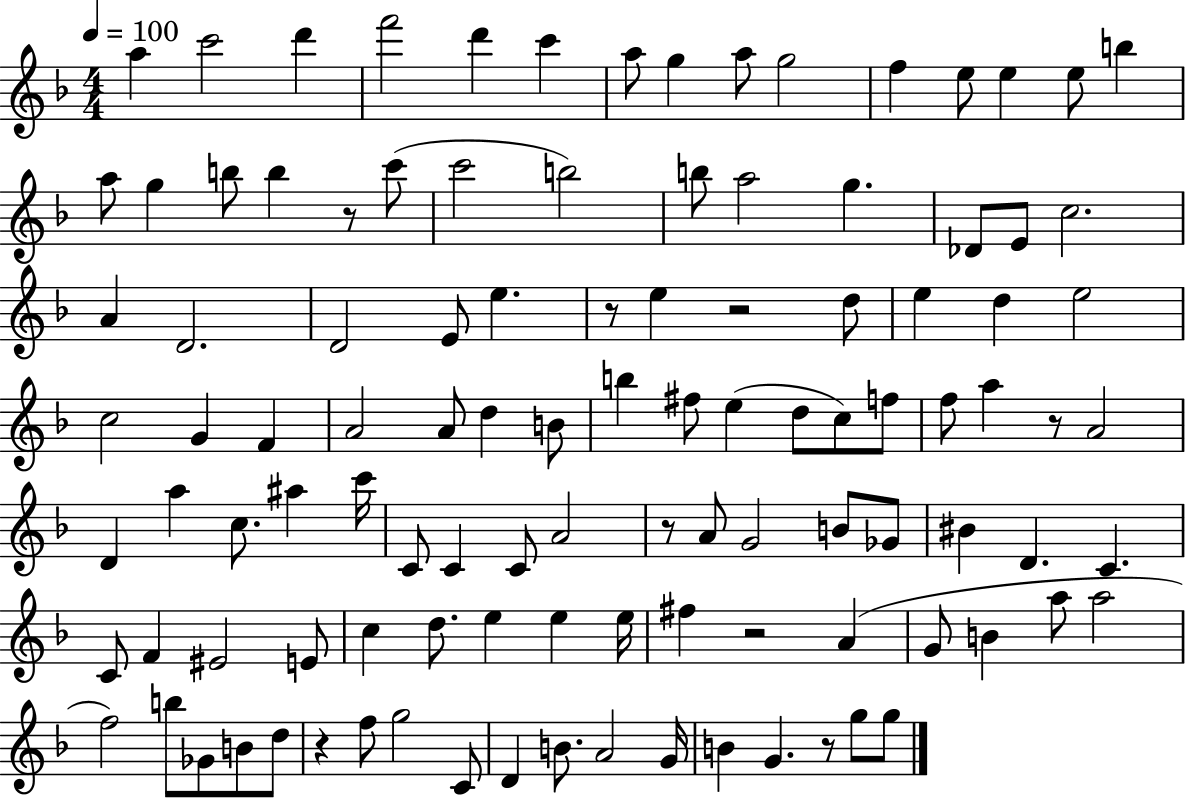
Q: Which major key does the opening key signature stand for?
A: F major